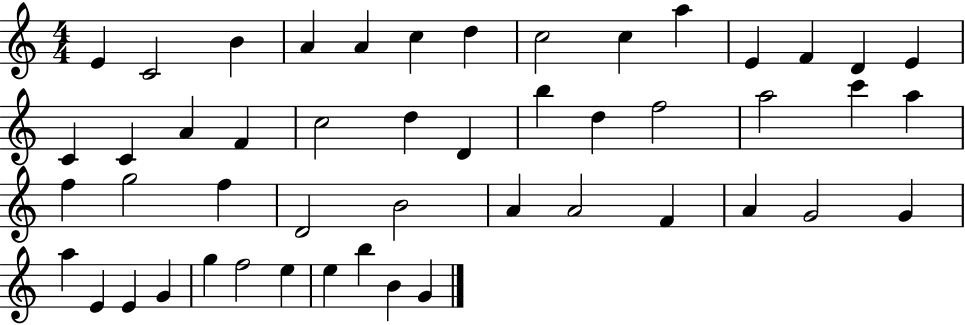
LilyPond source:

{
  \clef treble
  \numericTimeSignature
  \time 4/4
  \key c \major
  e'4 c'2 b'4 | a'4 a'4 c''4 d''4 | c''2 c''4 a''4 | e'4 f'4 d'4 e'4 | \break c'4 c'4 a'4 f'4 | c''2 d''4 d'4 | b''4 d''4 f''2 | a''2 c'''4 a''4 | \break f''4 g''2 f''4 | d'2 b'2 | a'4 a'2 f'4 | a'4 g'2 g'4 | \break a''4 e'4 e'4 g'4 | g''4 f''2 e''4 | e''4 b''4 b'4 g'4 | \bar "|."
}